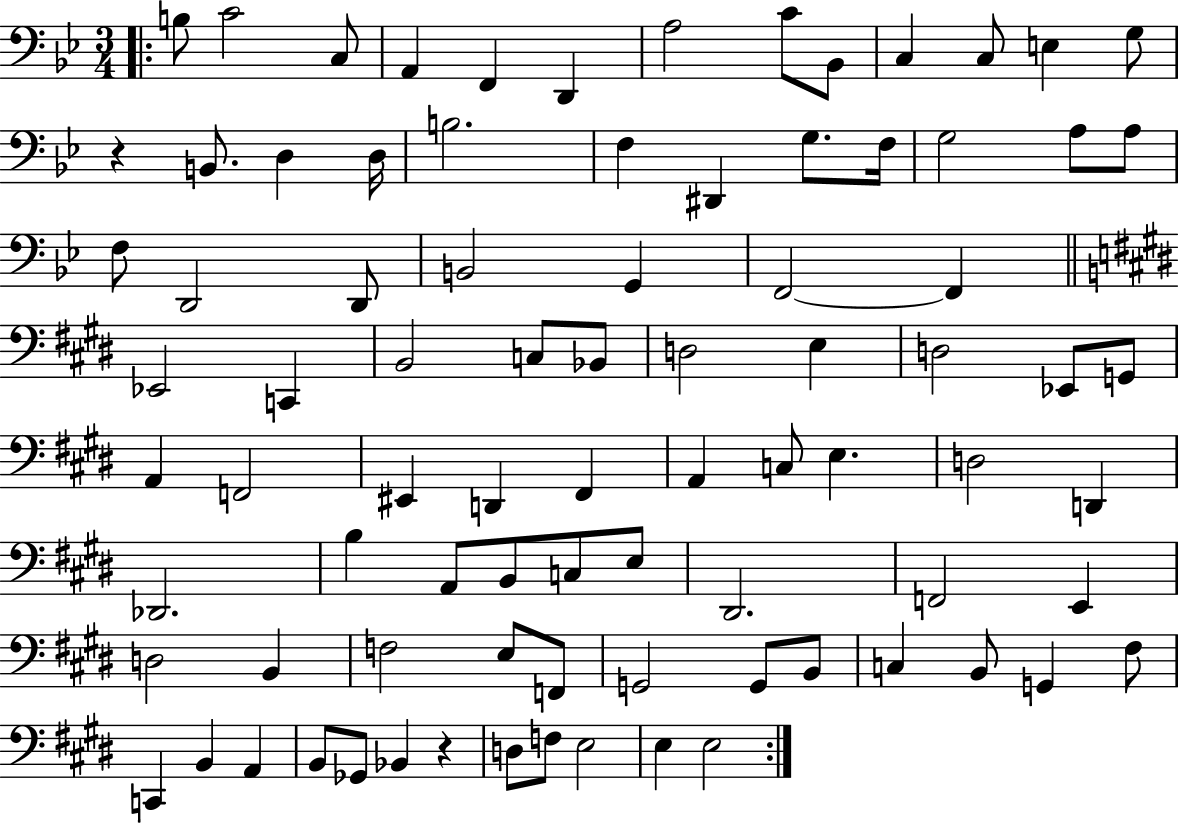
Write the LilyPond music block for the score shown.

{
  \clef bass
  \numericTimeSignature
  \time 3/4
  \key bes \major
  \repeat volta 2 { \bar ".|:" b8 c'2 c8 | a,4 f,4 d,4 | a2 c'8 bes,8 | c4 c8 e4 g8 | \break r4 b,8. d4 d16 | b2. | f4 dis,4 g8. f16 | g2 a8 a8 | \break f8 d,2 d,8 | b,2 g,4 | f,2~ f,4 | \bar "||" \break \key e \major ees,2 c,4 | b,2 c8 bes,8 | d2 e4 | d2 ees,8 g,8 | \break a,4 f,2 | eis,4 d,4 fis,4 | a,4 c8 e4. | d2 d,4 | \break des,2. | b4 a,8 b,8 c8 e8 | dis,2. | f,2 e,4 | \break d2 b,4 | f2 e8 f,8 | g,2 g,8 b,8 | c4 b,8 g,4 fis8 | \break c,4 b,4 a,4 | b,8 ges,8 bes,4 r4 | d8 f8 e2 | e4 e2 | \break }
}